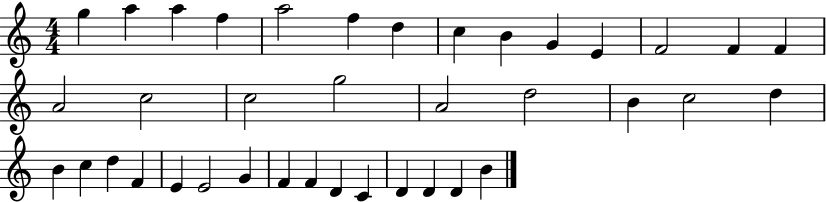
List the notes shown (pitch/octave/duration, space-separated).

G5/q A5/q A5/q F5/q A5/h F5/q D5/q C5/q B4/q G4/q E4/q F4/h F4/q F4/q A4/h C5/h C5/h G5/h A4/h D5/h B4/q C5/h D5/q B4/q C5/q D5/q F4/q E4/q E4/h G4/q F4/q F4/q D4/q C4/q D4/q D4/q D4/q B4/q